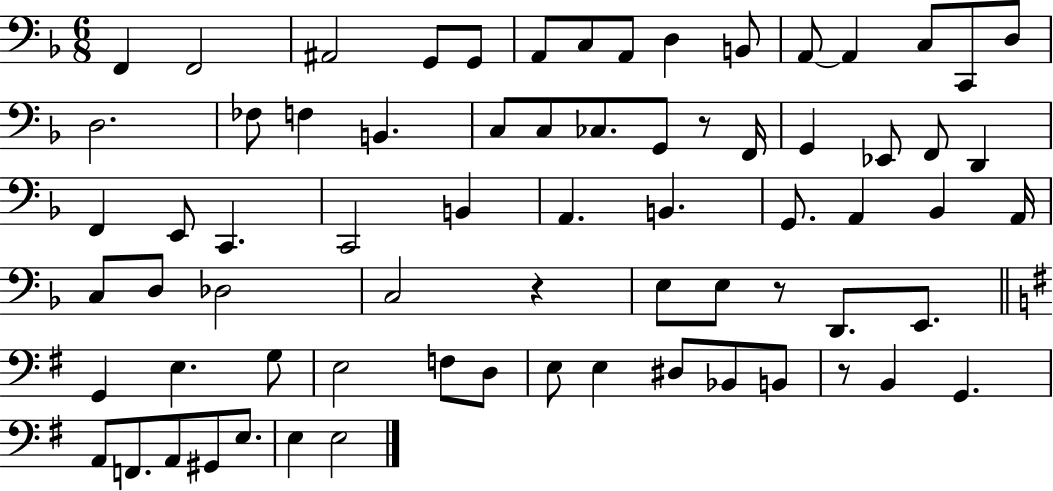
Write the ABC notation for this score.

X:1
T:
M:6/8
L:1/8
K:F clef=bass
F,,2 F,,4 | ^A,,4 G,, G,, | A,, C, A,, D,2 =B,, | A,,- A,,2 C, C,, D, |
D,6 | _F, =F,2 =B,,3 | C, C, _C,3/2 G,, z F,,/2 | G,,2 _E,, F,, D,,2 |
F,,2 E,, C,,3 | C,,4 =B,,2 | A,,3 =B,,3 | G,,3/2 A,,2 B,,2 A,,/2 |
C, D, _D,4 | C,4 z2 | E, E, z D,,3/2 E,,3/2 ||
K:Em clef=bass
G,,2 E,3 G, | E,4 =F, D, | E, E,2 ^D, _B,, =B,, | z B,,2 G,,3 |
A,, =F,,3/2 A,, ^G,, E,3/2 | E,2 E,4 |]